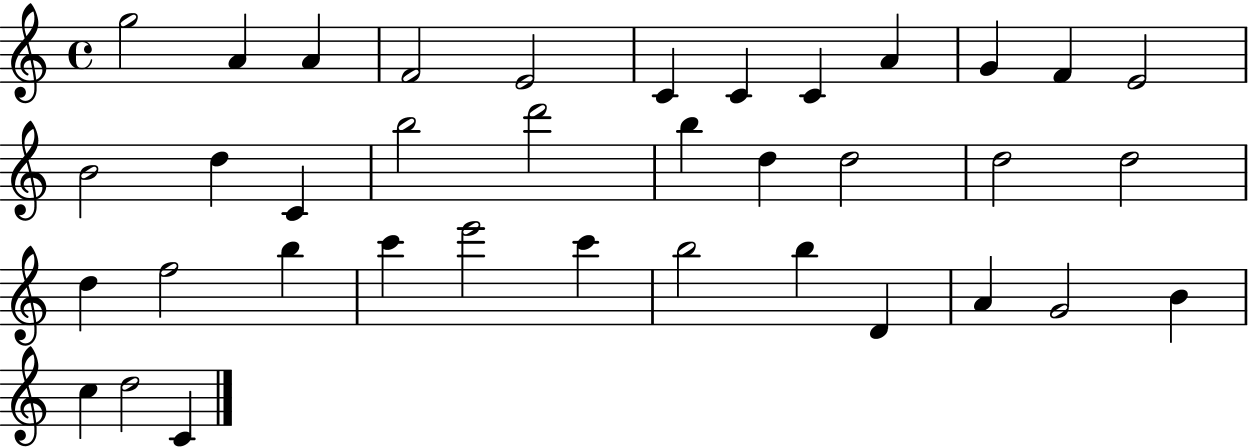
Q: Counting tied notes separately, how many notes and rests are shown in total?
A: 37